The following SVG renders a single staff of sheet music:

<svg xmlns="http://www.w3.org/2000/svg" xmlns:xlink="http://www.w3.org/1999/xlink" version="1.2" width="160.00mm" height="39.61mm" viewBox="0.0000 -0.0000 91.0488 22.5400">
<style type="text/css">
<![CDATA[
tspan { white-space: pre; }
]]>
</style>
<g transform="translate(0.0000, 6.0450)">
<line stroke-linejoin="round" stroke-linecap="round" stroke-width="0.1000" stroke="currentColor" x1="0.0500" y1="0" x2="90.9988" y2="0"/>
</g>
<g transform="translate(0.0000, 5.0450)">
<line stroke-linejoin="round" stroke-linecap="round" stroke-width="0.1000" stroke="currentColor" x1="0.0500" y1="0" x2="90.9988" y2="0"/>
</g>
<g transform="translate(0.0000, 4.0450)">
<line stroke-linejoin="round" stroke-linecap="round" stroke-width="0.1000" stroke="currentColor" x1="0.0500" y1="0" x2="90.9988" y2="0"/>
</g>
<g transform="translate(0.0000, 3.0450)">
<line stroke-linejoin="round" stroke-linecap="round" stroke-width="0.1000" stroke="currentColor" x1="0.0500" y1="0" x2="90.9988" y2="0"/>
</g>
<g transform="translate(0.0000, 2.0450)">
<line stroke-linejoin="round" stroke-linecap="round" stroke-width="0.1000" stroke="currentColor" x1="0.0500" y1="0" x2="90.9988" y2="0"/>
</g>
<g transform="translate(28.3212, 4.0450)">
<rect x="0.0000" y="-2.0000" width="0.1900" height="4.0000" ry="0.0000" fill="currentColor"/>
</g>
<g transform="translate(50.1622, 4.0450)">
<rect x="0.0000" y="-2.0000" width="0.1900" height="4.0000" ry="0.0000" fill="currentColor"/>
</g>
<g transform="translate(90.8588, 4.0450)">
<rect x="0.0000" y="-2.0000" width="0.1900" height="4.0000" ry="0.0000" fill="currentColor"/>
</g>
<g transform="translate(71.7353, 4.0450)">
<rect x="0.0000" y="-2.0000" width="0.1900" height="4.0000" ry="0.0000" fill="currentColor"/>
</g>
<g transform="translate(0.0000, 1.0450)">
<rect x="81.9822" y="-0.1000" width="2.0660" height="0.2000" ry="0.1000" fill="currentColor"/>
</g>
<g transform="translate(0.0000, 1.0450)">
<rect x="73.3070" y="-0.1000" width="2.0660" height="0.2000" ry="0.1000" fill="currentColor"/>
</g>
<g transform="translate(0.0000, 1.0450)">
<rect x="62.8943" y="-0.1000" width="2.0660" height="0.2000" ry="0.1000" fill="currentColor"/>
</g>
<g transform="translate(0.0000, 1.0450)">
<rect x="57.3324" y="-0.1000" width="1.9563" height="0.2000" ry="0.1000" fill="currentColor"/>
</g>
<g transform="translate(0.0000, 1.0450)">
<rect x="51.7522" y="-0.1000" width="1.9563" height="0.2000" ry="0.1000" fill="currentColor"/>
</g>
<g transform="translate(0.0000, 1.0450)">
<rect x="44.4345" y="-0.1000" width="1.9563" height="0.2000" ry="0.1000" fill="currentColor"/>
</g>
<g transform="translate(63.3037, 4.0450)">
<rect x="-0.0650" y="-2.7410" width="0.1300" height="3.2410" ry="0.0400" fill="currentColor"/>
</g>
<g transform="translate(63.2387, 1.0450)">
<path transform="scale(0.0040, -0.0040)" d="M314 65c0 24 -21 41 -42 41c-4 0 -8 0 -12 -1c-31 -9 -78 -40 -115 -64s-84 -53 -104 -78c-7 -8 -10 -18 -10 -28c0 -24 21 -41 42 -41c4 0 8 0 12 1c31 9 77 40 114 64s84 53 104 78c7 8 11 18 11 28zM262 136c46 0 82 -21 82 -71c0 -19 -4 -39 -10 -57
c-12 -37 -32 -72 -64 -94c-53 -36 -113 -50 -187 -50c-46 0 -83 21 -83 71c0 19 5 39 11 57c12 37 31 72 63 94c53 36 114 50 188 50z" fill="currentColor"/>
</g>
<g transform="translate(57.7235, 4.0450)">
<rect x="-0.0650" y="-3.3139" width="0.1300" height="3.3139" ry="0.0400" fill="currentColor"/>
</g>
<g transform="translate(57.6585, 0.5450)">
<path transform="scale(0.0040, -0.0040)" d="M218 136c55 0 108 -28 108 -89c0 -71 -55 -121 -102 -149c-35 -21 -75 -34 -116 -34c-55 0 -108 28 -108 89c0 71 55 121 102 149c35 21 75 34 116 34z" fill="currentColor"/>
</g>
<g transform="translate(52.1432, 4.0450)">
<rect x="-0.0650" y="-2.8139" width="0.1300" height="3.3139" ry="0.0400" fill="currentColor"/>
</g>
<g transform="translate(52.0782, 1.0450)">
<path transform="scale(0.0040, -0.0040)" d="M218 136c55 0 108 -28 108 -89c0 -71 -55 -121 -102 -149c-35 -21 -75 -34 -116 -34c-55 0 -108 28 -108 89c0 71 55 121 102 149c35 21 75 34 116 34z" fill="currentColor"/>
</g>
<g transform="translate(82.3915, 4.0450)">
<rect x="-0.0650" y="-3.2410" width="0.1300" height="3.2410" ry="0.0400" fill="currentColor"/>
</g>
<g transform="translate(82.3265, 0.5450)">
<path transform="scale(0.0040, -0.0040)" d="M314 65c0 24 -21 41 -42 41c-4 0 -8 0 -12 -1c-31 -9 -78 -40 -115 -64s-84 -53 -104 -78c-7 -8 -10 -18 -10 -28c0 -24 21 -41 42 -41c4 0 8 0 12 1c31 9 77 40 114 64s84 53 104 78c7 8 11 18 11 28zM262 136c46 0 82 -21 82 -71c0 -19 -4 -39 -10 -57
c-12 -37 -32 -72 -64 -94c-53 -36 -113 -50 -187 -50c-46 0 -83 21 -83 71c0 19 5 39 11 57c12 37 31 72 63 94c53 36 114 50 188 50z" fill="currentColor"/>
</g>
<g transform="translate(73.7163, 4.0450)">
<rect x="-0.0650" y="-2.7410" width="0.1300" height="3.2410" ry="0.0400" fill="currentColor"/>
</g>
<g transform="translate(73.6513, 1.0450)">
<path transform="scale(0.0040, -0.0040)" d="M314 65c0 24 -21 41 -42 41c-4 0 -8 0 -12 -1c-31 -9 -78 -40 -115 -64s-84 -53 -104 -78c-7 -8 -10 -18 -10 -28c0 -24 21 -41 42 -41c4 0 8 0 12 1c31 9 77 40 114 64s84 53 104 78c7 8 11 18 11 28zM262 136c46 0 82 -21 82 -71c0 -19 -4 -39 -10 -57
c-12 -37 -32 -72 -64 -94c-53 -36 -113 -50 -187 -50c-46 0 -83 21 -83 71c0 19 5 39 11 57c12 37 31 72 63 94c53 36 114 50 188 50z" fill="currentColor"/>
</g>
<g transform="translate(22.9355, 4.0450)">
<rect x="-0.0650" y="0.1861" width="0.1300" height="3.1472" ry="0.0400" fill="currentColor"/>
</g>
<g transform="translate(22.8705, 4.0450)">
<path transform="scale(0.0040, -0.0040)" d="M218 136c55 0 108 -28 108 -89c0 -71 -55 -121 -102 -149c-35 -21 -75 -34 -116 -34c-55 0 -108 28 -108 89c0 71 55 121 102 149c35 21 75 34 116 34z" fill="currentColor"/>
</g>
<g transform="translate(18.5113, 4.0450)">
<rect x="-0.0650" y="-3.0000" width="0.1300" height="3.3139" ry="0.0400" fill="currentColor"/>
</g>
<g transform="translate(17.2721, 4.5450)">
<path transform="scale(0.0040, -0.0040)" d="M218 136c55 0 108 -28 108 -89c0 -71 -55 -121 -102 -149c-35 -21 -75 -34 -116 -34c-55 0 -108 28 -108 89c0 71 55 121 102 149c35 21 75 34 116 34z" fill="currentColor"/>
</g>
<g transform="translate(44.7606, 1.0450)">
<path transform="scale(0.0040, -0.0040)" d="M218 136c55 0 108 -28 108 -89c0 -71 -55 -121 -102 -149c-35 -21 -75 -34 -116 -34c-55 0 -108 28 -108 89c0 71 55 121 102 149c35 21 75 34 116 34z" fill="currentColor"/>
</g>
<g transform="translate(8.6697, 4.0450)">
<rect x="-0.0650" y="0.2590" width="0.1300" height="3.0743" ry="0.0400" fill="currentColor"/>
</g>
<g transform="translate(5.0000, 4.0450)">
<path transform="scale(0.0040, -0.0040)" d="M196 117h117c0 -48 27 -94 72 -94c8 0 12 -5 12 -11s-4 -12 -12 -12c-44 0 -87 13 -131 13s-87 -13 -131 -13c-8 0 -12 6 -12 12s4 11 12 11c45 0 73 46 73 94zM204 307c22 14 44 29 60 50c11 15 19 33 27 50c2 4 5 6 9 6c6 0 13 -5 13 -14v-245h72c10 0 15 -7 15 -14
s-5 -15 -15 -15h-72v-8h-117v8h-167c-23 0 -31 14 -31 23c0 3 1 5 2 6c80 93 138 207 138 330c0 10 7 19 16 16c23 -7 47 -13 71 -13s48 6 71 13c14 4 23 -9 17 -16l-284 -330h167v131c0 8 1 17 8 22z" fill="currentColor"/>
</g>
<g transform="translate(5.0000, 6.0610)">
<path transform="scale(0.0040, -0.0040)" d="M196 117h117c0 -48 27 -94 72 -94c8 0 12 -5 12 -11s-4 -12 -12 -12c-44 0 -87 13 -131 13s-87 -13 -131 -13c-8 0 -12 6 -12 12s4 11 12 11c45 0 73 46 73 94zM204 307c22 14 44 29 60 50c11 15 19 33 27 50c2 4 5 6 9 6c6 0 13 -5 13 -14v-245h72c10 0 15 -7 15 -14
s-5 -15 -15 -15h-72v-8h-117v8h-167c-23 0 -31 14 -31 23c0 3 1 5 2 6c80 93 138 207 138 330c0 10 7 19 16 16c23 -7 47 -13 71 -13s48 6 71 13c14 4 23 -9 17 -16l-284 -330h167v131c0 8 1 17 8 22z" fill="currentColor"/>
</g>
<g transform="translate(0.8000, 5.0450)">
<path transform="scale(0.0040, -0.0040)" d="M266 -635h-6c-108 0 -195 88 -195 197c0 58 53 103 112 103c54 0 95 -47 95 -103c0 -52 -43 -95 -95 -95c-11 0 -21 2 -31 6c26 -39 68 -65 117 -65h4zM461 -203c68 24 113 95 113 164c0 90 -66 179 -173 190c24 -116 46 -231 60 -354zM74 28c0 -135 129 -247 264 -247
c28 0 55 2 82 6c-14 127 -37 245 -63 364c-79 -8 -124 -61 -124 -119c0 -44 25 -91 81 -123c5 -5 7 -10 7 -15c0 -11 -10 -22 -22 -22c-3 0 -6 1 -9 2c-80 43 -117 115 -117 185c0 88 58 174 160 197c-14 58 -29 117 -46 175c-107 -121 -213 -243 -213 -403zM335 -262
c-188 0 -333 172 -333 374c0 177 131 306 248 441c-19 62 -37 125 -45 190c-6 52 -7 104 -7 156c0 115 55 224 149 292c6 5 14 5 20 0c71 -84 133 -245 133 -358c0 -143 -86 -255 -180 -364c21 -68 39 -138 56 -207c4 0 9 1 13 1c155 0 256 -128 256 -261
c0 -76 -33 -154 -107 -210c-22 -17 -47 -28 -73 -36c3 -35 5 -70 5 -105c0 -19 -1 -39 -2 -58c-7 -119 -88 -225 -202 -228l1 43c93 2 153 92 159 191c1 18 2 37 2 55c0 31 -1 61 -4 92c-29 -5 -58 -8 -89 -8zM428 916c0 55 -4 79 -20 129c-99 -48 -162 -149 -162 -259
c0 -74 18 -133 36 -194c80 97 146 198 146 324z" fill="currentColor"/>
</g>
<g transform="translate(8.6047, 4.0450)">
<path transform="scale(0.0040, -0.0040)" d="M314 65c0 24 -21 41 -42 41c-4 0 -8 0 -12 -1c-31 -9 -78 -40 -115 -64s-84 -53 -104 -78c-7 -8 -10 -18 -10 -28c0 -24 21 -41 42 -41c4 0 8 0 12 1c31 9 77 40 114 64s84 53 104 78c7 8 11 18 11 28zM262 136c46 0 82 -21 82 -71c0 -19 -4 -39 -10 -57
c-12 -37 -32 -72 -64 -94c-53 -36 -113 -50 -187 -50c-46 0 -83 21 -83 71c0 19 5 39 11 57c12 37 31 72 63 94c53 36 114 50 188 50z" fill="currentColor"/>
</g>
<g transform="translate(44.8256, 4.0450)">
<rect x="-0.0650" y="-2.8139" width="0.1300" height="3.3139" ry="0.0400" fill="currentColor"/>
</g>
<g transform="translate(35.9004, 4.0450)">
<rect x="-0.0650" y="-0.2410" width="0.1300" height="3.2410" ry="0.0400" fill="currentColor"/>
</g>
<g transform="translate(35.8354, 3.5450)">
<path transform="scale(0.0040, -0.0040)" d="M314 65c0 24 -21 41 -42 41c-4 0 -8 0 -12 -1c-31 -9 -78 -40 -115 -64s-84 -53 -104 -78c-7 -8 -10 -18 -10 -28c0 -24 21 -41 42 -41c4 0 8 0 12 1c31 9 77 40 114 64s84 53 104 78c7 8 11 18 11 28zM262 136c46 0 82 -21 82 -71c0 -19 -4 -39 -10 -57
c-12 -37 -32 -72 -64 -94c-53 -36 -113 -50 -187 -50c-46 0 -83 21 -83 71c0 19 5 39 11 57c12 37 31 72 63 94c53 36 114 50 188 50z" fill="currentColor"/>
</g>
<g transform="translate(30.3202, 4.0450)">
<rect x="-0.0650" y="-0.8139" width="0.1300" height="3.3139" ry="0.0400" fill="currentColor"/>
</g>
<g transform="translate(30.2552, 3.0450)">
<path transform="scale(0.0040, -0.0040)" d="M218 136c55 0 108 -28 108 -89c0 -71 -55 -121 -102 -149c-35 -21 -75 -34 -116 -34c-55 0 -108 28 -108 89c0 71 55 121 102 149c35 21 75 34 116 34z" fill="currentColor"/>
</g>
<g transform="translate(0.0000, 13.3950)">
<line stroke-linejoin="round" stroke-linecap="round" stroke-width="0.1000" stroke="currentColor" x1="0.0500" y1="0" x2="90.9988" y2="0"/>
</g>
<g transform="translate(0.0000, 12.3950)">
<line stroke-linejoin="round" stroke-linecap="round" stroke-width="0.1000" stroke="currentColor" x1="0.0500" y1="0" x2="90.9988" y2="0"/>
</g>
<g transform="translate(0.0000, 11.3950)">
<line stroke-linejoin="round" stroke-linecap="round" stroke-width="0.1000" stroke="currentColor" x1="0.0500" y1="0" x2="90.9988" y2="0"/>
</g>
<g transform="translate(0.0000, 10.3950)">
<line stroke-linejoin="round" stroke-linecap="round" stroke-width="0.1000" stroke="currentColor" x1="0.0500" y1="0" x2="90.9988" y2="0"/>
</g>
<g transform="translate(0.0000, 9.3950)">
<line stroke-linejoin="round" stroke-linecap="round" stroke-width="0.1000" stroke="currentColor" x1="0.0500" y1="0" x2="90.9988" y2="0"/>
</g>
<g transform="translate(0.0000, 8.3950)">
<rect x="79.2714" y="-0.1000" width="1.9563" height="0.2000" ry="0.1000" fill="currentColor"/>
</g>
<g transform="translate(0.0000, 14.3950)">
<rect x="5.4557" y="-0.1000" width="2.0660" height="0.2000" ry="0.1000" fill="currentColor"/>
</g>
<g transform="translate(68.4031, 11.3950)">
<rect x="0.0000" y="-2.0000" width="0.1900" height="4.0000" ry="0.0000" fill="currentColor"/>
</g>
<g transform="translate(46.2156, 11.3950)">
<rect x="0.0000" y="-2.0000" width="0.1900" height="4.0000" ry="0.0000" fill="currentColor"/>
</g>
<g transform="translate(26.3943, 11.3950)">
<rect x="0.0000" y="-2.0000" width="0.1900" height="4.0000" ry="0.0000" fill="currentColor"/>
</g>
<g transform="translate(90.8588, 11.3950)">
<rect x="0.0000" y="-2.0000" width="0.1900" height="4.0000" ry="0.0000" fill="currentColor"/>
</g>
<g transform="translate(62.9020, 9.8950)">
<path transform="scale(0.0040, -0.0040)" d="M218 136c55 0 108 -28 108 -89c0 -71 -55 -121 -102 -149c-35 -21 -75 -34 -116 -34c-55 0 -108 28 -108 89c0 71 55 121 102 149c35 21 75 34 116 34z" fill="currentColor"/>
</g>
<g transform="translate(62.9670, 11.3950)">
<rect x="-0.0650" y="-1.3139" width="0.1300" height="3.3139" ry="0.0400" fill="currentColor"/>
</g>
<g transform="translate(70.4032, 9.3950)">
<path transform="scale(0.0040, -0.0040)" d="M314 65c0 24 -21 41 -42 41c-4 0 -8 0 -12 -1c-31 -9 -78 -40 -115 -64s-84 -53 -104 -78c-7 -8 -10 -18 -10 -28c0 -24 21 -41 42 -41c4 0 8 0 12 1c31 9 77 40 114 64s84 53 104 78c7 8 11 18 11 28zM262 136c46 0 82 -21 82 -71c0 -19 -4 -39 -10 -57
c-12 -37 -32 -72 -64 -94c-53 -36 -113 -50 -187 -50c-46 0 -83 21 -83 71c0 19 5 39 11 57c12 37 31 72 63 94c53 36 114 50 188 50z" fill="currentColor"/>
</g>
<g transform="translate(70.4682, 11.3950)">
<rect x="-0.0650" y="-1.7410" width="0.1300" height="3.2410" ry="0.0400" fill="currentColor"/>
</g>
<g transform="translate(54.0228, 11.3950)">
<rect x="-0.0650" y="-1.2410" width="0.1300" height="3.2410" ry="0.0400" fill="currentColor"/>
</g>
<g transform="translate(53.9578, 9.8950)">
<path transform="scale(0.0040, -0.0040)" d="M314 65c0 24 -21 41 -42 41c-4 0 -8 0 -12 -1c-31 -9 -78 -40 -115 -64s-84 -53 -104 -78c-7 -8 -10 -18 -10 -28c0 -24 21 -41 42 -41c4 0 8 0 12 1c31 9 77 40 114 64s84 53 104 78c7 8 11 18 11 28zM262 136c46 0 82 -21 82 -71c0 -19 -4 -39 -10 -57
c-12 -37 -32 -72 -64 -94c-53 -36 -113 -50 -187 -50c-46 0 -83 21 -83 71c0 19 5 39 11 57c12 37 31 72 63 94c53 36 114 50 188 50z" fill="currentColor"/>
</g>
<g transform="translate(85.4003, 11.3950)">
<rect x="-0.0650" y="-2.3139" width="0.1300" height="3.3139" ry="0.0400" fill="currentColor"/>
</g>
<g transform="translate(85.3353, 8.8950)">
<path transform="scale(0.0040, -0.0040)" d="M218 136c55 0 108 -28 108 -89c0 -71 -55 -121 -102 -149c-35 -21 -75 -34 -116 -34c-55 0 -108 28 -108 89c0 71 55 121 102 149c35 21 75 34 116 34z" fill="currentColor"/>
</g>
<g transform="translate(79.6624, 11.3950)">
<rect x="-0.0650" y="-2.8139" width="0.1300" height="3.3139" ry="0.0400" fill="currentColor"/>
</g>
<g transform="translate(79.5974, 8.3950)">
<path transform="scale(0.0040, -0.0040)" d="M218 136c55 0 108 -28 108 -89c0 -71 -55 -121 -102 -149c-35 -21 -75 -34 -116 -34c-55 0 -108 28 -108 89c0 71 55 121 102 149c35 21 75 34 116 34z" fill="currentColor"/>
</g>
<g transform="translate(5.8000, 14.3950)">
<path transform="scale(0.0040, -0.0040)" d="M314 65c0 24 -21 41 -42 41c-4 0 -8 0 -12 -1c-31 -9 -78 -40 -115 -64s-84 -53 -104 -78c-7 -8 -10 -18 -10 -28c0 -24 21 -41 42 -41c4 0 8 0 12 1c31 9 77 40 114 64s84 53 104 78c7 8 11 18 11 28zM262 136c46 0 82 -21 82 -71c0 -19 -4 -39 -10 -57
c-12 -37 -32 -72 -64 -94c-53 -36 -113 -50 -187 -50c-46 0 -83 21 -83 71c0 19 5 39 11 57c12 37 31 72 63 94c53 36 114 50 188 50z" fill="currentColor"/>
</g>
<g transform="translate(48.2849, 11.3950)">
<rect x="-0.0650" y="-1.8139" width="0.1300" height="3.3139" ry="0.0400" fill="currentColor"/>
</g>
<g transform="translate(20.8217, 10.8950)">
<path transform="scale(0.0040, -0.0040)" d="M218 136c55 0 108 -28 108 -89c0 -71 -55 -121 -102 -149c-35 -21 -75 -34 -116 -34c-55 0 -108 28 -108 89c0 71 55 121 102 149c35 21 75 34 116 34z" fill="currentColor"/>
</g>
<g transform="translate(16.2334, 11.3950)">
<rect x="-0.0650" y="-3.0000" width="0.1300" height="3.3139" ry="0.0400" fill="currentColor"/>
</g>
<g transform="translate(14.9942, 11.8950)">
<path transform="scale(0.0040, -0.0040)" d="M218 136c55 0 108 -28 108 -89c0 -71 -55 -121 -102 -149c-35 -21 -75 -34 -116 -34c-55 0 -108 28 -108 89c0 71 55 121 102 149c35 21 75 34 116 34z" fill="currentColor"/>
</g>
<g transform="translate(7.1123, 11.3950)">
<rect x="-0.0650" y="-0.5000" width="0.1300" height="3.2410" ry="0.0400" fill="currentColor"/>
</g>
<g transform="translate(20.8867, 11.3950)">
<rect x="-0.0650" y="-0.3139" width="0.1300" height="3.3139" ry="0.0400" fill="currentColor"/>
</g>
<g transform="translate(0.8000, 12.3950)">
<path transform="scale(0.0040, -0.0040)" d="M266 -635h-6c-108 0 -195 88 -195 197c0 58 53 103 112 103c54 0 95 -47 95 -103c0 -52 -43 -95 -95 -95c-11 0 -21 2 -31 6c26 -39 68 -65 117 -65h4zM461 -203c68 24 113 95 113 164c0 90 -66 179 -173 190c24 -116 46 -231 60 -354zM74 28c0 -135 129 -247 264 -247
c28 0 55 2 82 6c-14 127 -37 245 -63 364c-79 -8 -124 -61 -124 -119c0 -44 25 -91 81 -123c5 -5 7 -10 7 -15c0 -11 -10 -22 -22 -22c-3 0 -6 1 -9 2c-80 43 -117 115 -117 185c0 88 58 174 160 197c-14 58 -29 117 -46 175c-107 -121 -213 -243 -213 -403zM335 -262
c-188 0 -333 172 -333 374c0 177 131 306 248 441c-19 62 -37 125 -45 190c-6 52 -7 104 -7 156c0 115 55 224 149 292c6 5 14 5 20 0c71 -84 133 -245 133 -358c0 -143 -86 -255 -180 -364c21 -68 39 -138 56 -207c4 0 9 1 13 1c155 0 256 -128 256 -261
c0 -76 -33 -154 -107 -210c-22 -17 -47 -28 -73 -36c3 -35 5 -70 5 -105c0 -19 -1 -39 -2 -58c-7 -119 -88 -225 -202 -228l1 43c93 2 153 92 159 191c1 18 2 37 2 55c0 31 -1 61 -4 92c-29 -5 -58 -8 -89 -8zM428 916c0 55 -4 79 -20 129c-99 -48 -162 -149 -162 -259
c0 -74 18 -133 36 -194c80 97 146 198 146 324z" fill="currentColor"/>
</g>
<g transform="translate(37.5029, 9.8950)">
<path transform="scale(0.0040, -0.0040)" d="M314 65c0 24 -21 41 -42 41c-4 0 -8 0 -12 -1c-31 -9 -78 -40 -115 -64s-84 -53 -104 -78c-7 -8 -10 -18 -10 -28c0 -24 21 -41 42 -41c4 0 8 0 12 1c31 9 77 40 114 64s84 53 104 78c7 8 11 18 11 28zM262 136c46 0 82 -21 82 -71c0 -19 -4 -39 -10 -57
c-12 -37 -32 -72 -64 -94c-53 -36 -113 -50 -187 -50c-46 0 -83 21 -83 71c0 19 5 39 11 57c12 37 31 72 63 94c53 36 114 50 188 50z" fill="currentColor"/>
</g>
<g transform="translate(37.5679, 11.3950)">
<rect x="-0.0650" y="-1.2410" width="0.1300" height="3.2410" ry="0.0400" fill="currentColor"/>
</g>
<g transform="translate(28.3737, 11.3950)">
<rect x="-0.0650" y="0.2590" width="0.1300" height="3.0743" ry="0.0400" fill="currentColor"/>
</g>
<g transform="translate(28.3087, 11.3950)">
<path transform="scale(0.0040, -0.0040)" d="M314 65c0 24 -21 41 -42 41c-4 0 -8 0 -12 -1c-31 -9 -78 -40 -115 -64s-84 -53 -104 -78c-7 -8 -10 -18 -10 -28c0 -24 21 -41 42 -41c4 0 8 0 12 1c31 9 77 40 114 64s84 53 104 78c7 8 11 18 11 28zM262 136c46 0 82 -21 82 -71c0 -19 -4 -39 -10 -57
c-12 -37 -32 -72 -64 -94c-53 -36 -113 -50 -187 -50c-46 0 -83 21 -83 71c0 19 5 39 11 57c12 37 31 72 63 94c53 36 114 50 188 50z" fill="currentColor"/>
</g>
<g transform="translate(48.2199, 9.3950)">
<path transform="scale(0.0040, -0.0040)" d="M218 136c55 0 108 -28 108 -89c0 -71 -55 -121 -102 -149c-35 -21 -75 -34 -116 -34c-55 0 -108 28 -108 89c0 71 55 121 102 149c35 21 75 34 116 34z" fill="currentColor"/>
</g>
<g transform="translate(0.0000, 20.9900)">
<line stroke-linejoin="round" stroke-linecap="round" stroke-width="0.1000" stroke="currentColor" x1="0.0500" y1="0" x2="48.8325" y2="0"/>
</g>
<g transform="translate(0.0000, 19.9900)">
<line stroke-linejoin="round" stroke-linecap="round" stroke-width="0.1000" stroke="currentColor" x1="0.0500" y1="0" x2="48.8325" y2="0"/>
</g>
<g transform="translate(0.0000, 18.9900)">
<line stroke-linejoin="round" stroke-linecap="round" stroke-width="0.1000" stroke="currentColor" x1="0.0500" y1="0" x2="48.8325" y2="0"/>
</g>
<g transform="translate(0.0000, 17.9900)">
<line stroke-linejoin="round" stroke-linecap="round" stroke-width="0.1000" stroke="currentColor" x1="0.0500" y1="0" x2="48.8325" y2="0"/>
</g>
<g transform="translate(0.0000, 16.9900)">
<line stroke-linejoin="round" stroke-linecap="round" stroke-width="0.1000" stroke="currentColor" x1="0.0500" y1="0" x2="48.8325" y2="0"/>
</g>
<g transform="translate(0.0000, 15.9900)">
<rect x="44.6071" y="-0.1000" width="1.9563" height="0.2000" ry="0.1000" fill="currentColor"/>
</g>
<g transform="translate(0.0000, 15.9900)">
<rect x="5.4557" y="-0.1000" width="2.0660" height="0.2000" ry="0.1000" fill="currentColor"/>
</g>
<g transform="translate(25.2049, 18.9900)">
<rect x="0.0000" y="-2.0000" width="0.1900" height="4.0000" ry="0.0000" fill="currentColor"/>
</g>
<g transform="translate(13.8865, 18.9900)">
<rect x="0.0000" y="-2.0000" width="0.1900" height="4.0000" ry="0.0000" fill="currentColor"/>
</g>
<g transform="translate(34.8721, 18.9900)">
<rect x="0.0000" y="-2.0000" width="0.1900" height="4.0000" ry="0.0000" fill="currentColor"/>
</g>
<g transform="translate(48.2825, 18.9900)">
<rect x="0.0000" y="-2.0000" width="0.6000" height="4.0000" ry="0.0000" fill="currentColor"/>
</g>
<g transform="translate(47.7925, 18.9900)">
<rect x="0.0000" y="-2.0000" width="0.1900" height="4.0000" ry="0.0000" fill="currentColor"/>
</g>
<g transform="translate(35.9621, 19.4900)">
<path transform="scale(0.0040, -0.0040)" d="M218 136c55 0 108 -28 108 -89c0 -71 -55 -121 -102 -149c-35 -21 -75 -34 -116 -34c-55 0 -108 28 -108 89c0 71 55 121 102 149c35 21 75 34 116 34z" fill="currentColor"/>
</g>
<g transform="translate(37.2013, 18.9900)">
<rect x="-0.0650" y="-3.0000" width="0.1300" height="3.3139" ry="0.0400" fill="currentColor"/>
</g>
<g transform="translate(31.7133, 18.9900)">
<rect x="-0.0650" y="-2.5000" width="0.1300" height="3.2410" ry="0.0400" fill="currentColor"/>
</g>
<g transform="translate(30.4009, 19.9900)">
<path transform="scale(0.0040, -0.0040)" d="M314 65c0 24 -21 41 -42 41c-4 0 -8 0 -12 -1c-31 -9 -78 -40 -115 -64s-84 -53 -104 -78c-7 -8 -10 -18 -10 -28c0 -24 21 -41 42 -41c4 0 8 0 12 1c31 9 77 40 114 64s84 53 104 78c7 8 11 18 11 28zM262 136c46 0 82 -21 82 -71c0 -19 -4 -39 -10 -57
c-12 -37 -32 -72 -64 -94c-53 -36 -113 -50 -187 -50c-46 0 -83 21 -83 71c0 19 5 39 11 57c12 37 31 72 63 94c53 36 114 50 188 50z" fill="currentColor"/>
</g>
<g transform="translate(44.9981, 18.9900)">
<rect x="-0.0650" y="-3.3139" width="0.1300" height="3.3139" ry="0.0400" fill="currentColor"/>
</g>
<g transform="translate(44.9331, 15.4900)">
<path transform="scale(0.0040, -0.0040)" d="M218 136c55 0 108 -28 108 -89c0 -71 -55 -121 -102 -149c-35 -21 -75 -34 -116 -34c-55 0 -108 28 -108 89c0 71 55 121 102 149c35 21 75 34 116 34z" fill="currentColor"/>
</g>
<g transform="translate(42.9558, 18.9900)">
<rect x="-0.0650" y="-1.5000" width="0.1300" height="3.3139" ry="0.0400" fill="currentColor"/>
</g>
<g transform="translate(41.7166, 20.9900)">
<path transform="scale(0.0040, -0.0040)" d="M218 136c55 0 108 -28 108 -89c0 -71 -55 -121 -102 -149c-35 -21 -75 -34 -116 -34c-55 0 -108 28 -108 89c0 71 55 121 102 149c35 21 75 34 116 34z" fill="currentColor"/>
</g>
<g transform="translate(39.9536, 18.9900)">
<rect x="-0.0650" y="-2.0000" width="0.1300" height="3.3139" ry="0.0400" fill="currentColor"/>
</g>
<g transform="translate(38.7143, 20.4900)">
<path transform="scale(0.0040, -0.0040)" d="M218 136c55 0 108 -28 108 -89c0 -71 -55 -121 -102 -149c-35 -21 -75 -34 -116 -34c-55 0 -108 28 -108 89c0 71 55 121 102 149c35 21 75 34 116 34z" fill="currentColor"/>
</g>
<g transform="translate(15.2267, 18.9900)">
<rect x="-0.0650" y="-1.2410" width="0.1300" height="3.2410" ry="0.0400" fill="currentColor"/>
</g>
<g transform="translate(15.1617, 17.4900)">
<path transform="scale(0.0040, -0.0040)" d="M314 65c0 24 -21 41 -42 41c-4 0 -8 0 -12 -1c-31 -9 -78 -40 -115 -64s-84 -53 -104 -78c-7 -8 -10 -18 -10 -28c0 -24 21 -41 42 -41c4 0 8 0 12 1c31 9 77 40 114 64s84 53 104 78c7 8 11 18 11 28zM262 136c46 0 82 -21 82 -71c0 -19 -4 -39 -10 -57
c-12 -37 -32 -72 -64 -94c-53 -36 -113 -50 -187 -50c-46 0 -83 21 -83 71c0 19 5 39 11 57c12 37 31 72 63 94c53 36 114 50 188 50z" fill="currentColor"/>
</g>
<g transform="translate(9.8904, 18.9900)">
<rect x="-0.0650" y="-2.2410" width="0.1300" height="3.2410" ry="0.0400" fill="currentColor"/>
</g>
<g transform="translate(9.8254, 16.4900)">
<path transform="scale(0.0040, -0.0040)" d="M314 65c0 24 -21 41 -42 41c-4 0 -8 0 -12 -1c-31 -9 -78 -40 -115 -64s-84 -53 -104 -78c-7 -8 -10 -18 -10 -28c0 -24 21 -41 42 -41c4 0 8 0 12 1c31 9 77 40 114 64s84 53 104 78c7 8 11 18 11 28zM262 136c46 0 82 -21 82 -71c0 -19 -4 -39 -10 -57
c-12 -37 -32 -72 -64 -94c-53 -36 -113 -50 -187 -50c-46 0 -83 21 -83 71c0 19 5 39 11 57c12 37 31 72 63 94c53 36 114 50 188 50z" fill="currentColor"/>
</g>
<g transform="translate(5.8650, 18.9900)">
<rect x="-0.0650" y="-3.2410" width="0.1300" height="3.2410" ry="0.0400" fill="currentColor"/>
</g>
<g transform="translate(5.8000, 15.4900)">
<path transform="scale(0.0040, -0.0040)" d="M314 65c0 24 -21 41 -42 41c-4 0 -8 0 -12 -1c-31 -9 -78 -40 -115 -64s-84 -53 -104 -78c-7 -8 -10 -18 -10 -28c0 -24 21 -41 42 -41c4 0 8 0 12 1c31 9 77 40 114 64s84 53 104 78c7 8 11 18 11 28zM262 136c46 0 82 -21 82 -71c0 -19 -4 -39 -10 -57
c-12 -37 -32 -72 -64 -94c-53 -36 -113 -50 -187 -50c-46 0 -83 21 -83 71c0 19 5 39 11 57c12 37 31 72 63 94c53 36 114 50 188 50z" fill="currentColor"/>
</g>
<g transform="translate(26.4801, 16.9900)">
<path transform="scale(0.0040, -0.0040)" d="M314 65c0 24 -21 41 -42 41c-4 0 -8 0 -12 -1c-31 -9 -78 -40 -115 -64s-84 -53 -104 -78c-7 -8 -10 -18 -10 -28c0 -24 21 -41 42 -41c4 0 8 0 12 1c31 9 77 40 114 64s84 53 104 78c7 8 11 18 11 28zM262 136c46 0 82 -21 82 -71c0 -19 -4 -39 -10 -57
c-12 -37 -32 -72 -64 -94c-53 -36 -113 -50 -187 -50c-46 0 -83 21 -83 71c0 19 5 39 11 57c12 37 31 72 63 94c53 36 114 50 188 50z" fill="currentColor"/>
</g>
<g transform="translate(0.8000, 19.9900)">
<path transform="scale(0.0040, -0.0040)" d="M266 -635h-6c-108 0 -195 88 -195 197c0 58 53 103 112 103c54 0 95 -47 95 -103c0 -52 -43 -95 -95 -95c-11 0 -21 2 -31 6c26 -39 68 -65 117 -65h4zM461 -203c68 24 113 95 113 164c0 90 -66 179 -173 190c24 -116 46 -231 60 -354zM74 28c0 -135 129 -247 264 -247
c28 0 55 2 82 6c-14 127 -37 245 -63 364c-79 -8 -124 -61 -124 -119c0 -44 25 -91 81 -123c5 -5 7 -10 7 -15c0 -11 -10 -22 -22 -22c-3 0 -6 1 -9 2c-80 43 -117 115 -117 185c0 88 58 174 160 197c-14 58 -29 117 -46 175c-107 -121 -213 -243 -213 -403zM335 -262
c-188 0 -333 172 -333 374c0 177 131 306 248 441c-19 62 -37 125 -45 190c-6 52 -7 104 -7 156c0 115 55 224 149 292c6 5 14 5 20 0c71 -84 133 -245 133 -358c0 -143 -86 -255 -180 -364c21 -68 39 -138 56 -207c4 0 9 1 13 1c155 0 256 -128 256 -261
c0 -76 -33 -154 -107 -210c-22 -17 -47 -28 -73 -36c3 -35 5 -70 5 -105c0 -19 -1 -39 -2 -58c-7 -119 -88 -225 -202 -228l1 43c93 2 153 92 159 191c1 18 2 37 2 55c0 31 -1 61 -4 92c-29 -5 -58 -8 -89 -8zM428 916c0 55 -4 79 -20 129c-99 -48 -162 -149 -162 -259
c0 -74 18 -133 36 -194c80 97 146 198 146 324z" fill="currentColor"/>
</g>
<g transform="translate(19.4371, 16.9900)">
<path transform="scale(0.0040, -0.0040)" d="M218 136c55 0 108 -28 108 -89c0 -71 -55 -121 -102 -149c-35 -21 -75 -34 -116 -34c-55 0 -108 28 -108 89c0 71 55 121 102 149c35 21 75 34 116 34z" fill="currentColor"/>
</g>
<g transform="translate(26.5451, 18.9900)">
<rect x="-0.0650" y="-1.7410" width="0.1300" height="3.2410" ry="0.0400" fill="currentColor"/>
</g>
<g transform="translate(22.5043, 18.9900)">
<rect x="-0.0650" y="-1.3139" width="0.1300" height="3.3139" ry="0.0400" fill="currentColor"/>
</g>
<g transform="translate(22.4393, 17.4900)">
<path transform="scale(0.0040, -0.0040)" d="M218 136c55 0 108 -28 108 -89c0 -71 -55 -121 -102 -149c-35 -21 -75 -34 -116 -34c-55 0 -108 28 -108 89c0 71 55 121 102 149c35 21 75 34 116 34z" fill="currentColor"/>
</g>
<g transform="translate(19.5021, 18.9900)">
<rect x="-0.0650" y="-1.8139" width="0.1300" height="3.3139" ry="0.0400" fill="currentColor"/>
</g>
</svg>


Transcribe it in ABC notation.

X:1
T:
M:4/4
L:1/8
K:C
B4 A2 B2 | d2 c4 a2 | a2 b2 a4 | a4 b4 |
C4 A2 c2 | B4 e4 | f2 e4 e2 | f4 a2 g2 |
b4 g4 | e4 f2 e2 | f4 G4 | A2 F2 E2 b2 |]